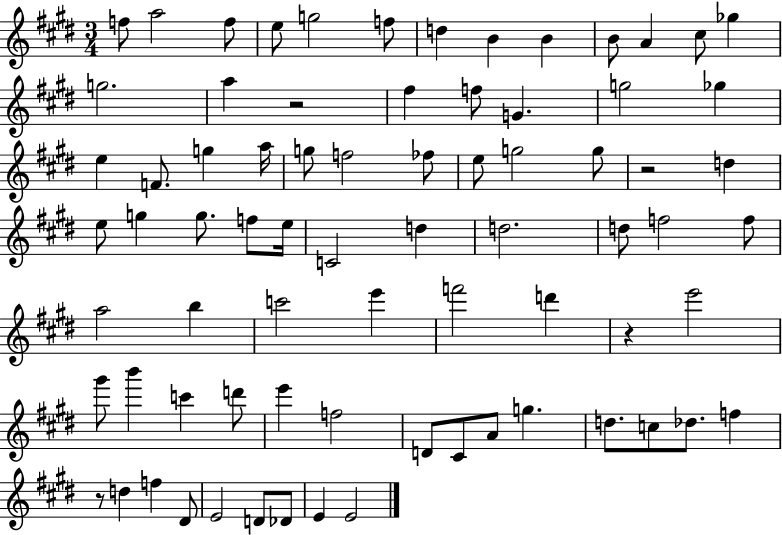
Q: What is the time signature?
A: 3/4